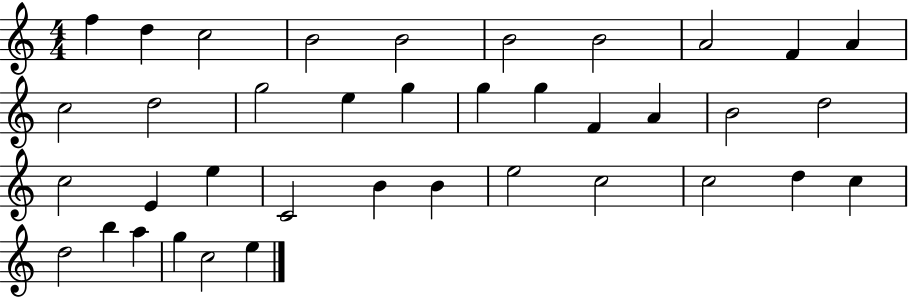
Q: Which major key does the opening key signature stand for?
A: C major